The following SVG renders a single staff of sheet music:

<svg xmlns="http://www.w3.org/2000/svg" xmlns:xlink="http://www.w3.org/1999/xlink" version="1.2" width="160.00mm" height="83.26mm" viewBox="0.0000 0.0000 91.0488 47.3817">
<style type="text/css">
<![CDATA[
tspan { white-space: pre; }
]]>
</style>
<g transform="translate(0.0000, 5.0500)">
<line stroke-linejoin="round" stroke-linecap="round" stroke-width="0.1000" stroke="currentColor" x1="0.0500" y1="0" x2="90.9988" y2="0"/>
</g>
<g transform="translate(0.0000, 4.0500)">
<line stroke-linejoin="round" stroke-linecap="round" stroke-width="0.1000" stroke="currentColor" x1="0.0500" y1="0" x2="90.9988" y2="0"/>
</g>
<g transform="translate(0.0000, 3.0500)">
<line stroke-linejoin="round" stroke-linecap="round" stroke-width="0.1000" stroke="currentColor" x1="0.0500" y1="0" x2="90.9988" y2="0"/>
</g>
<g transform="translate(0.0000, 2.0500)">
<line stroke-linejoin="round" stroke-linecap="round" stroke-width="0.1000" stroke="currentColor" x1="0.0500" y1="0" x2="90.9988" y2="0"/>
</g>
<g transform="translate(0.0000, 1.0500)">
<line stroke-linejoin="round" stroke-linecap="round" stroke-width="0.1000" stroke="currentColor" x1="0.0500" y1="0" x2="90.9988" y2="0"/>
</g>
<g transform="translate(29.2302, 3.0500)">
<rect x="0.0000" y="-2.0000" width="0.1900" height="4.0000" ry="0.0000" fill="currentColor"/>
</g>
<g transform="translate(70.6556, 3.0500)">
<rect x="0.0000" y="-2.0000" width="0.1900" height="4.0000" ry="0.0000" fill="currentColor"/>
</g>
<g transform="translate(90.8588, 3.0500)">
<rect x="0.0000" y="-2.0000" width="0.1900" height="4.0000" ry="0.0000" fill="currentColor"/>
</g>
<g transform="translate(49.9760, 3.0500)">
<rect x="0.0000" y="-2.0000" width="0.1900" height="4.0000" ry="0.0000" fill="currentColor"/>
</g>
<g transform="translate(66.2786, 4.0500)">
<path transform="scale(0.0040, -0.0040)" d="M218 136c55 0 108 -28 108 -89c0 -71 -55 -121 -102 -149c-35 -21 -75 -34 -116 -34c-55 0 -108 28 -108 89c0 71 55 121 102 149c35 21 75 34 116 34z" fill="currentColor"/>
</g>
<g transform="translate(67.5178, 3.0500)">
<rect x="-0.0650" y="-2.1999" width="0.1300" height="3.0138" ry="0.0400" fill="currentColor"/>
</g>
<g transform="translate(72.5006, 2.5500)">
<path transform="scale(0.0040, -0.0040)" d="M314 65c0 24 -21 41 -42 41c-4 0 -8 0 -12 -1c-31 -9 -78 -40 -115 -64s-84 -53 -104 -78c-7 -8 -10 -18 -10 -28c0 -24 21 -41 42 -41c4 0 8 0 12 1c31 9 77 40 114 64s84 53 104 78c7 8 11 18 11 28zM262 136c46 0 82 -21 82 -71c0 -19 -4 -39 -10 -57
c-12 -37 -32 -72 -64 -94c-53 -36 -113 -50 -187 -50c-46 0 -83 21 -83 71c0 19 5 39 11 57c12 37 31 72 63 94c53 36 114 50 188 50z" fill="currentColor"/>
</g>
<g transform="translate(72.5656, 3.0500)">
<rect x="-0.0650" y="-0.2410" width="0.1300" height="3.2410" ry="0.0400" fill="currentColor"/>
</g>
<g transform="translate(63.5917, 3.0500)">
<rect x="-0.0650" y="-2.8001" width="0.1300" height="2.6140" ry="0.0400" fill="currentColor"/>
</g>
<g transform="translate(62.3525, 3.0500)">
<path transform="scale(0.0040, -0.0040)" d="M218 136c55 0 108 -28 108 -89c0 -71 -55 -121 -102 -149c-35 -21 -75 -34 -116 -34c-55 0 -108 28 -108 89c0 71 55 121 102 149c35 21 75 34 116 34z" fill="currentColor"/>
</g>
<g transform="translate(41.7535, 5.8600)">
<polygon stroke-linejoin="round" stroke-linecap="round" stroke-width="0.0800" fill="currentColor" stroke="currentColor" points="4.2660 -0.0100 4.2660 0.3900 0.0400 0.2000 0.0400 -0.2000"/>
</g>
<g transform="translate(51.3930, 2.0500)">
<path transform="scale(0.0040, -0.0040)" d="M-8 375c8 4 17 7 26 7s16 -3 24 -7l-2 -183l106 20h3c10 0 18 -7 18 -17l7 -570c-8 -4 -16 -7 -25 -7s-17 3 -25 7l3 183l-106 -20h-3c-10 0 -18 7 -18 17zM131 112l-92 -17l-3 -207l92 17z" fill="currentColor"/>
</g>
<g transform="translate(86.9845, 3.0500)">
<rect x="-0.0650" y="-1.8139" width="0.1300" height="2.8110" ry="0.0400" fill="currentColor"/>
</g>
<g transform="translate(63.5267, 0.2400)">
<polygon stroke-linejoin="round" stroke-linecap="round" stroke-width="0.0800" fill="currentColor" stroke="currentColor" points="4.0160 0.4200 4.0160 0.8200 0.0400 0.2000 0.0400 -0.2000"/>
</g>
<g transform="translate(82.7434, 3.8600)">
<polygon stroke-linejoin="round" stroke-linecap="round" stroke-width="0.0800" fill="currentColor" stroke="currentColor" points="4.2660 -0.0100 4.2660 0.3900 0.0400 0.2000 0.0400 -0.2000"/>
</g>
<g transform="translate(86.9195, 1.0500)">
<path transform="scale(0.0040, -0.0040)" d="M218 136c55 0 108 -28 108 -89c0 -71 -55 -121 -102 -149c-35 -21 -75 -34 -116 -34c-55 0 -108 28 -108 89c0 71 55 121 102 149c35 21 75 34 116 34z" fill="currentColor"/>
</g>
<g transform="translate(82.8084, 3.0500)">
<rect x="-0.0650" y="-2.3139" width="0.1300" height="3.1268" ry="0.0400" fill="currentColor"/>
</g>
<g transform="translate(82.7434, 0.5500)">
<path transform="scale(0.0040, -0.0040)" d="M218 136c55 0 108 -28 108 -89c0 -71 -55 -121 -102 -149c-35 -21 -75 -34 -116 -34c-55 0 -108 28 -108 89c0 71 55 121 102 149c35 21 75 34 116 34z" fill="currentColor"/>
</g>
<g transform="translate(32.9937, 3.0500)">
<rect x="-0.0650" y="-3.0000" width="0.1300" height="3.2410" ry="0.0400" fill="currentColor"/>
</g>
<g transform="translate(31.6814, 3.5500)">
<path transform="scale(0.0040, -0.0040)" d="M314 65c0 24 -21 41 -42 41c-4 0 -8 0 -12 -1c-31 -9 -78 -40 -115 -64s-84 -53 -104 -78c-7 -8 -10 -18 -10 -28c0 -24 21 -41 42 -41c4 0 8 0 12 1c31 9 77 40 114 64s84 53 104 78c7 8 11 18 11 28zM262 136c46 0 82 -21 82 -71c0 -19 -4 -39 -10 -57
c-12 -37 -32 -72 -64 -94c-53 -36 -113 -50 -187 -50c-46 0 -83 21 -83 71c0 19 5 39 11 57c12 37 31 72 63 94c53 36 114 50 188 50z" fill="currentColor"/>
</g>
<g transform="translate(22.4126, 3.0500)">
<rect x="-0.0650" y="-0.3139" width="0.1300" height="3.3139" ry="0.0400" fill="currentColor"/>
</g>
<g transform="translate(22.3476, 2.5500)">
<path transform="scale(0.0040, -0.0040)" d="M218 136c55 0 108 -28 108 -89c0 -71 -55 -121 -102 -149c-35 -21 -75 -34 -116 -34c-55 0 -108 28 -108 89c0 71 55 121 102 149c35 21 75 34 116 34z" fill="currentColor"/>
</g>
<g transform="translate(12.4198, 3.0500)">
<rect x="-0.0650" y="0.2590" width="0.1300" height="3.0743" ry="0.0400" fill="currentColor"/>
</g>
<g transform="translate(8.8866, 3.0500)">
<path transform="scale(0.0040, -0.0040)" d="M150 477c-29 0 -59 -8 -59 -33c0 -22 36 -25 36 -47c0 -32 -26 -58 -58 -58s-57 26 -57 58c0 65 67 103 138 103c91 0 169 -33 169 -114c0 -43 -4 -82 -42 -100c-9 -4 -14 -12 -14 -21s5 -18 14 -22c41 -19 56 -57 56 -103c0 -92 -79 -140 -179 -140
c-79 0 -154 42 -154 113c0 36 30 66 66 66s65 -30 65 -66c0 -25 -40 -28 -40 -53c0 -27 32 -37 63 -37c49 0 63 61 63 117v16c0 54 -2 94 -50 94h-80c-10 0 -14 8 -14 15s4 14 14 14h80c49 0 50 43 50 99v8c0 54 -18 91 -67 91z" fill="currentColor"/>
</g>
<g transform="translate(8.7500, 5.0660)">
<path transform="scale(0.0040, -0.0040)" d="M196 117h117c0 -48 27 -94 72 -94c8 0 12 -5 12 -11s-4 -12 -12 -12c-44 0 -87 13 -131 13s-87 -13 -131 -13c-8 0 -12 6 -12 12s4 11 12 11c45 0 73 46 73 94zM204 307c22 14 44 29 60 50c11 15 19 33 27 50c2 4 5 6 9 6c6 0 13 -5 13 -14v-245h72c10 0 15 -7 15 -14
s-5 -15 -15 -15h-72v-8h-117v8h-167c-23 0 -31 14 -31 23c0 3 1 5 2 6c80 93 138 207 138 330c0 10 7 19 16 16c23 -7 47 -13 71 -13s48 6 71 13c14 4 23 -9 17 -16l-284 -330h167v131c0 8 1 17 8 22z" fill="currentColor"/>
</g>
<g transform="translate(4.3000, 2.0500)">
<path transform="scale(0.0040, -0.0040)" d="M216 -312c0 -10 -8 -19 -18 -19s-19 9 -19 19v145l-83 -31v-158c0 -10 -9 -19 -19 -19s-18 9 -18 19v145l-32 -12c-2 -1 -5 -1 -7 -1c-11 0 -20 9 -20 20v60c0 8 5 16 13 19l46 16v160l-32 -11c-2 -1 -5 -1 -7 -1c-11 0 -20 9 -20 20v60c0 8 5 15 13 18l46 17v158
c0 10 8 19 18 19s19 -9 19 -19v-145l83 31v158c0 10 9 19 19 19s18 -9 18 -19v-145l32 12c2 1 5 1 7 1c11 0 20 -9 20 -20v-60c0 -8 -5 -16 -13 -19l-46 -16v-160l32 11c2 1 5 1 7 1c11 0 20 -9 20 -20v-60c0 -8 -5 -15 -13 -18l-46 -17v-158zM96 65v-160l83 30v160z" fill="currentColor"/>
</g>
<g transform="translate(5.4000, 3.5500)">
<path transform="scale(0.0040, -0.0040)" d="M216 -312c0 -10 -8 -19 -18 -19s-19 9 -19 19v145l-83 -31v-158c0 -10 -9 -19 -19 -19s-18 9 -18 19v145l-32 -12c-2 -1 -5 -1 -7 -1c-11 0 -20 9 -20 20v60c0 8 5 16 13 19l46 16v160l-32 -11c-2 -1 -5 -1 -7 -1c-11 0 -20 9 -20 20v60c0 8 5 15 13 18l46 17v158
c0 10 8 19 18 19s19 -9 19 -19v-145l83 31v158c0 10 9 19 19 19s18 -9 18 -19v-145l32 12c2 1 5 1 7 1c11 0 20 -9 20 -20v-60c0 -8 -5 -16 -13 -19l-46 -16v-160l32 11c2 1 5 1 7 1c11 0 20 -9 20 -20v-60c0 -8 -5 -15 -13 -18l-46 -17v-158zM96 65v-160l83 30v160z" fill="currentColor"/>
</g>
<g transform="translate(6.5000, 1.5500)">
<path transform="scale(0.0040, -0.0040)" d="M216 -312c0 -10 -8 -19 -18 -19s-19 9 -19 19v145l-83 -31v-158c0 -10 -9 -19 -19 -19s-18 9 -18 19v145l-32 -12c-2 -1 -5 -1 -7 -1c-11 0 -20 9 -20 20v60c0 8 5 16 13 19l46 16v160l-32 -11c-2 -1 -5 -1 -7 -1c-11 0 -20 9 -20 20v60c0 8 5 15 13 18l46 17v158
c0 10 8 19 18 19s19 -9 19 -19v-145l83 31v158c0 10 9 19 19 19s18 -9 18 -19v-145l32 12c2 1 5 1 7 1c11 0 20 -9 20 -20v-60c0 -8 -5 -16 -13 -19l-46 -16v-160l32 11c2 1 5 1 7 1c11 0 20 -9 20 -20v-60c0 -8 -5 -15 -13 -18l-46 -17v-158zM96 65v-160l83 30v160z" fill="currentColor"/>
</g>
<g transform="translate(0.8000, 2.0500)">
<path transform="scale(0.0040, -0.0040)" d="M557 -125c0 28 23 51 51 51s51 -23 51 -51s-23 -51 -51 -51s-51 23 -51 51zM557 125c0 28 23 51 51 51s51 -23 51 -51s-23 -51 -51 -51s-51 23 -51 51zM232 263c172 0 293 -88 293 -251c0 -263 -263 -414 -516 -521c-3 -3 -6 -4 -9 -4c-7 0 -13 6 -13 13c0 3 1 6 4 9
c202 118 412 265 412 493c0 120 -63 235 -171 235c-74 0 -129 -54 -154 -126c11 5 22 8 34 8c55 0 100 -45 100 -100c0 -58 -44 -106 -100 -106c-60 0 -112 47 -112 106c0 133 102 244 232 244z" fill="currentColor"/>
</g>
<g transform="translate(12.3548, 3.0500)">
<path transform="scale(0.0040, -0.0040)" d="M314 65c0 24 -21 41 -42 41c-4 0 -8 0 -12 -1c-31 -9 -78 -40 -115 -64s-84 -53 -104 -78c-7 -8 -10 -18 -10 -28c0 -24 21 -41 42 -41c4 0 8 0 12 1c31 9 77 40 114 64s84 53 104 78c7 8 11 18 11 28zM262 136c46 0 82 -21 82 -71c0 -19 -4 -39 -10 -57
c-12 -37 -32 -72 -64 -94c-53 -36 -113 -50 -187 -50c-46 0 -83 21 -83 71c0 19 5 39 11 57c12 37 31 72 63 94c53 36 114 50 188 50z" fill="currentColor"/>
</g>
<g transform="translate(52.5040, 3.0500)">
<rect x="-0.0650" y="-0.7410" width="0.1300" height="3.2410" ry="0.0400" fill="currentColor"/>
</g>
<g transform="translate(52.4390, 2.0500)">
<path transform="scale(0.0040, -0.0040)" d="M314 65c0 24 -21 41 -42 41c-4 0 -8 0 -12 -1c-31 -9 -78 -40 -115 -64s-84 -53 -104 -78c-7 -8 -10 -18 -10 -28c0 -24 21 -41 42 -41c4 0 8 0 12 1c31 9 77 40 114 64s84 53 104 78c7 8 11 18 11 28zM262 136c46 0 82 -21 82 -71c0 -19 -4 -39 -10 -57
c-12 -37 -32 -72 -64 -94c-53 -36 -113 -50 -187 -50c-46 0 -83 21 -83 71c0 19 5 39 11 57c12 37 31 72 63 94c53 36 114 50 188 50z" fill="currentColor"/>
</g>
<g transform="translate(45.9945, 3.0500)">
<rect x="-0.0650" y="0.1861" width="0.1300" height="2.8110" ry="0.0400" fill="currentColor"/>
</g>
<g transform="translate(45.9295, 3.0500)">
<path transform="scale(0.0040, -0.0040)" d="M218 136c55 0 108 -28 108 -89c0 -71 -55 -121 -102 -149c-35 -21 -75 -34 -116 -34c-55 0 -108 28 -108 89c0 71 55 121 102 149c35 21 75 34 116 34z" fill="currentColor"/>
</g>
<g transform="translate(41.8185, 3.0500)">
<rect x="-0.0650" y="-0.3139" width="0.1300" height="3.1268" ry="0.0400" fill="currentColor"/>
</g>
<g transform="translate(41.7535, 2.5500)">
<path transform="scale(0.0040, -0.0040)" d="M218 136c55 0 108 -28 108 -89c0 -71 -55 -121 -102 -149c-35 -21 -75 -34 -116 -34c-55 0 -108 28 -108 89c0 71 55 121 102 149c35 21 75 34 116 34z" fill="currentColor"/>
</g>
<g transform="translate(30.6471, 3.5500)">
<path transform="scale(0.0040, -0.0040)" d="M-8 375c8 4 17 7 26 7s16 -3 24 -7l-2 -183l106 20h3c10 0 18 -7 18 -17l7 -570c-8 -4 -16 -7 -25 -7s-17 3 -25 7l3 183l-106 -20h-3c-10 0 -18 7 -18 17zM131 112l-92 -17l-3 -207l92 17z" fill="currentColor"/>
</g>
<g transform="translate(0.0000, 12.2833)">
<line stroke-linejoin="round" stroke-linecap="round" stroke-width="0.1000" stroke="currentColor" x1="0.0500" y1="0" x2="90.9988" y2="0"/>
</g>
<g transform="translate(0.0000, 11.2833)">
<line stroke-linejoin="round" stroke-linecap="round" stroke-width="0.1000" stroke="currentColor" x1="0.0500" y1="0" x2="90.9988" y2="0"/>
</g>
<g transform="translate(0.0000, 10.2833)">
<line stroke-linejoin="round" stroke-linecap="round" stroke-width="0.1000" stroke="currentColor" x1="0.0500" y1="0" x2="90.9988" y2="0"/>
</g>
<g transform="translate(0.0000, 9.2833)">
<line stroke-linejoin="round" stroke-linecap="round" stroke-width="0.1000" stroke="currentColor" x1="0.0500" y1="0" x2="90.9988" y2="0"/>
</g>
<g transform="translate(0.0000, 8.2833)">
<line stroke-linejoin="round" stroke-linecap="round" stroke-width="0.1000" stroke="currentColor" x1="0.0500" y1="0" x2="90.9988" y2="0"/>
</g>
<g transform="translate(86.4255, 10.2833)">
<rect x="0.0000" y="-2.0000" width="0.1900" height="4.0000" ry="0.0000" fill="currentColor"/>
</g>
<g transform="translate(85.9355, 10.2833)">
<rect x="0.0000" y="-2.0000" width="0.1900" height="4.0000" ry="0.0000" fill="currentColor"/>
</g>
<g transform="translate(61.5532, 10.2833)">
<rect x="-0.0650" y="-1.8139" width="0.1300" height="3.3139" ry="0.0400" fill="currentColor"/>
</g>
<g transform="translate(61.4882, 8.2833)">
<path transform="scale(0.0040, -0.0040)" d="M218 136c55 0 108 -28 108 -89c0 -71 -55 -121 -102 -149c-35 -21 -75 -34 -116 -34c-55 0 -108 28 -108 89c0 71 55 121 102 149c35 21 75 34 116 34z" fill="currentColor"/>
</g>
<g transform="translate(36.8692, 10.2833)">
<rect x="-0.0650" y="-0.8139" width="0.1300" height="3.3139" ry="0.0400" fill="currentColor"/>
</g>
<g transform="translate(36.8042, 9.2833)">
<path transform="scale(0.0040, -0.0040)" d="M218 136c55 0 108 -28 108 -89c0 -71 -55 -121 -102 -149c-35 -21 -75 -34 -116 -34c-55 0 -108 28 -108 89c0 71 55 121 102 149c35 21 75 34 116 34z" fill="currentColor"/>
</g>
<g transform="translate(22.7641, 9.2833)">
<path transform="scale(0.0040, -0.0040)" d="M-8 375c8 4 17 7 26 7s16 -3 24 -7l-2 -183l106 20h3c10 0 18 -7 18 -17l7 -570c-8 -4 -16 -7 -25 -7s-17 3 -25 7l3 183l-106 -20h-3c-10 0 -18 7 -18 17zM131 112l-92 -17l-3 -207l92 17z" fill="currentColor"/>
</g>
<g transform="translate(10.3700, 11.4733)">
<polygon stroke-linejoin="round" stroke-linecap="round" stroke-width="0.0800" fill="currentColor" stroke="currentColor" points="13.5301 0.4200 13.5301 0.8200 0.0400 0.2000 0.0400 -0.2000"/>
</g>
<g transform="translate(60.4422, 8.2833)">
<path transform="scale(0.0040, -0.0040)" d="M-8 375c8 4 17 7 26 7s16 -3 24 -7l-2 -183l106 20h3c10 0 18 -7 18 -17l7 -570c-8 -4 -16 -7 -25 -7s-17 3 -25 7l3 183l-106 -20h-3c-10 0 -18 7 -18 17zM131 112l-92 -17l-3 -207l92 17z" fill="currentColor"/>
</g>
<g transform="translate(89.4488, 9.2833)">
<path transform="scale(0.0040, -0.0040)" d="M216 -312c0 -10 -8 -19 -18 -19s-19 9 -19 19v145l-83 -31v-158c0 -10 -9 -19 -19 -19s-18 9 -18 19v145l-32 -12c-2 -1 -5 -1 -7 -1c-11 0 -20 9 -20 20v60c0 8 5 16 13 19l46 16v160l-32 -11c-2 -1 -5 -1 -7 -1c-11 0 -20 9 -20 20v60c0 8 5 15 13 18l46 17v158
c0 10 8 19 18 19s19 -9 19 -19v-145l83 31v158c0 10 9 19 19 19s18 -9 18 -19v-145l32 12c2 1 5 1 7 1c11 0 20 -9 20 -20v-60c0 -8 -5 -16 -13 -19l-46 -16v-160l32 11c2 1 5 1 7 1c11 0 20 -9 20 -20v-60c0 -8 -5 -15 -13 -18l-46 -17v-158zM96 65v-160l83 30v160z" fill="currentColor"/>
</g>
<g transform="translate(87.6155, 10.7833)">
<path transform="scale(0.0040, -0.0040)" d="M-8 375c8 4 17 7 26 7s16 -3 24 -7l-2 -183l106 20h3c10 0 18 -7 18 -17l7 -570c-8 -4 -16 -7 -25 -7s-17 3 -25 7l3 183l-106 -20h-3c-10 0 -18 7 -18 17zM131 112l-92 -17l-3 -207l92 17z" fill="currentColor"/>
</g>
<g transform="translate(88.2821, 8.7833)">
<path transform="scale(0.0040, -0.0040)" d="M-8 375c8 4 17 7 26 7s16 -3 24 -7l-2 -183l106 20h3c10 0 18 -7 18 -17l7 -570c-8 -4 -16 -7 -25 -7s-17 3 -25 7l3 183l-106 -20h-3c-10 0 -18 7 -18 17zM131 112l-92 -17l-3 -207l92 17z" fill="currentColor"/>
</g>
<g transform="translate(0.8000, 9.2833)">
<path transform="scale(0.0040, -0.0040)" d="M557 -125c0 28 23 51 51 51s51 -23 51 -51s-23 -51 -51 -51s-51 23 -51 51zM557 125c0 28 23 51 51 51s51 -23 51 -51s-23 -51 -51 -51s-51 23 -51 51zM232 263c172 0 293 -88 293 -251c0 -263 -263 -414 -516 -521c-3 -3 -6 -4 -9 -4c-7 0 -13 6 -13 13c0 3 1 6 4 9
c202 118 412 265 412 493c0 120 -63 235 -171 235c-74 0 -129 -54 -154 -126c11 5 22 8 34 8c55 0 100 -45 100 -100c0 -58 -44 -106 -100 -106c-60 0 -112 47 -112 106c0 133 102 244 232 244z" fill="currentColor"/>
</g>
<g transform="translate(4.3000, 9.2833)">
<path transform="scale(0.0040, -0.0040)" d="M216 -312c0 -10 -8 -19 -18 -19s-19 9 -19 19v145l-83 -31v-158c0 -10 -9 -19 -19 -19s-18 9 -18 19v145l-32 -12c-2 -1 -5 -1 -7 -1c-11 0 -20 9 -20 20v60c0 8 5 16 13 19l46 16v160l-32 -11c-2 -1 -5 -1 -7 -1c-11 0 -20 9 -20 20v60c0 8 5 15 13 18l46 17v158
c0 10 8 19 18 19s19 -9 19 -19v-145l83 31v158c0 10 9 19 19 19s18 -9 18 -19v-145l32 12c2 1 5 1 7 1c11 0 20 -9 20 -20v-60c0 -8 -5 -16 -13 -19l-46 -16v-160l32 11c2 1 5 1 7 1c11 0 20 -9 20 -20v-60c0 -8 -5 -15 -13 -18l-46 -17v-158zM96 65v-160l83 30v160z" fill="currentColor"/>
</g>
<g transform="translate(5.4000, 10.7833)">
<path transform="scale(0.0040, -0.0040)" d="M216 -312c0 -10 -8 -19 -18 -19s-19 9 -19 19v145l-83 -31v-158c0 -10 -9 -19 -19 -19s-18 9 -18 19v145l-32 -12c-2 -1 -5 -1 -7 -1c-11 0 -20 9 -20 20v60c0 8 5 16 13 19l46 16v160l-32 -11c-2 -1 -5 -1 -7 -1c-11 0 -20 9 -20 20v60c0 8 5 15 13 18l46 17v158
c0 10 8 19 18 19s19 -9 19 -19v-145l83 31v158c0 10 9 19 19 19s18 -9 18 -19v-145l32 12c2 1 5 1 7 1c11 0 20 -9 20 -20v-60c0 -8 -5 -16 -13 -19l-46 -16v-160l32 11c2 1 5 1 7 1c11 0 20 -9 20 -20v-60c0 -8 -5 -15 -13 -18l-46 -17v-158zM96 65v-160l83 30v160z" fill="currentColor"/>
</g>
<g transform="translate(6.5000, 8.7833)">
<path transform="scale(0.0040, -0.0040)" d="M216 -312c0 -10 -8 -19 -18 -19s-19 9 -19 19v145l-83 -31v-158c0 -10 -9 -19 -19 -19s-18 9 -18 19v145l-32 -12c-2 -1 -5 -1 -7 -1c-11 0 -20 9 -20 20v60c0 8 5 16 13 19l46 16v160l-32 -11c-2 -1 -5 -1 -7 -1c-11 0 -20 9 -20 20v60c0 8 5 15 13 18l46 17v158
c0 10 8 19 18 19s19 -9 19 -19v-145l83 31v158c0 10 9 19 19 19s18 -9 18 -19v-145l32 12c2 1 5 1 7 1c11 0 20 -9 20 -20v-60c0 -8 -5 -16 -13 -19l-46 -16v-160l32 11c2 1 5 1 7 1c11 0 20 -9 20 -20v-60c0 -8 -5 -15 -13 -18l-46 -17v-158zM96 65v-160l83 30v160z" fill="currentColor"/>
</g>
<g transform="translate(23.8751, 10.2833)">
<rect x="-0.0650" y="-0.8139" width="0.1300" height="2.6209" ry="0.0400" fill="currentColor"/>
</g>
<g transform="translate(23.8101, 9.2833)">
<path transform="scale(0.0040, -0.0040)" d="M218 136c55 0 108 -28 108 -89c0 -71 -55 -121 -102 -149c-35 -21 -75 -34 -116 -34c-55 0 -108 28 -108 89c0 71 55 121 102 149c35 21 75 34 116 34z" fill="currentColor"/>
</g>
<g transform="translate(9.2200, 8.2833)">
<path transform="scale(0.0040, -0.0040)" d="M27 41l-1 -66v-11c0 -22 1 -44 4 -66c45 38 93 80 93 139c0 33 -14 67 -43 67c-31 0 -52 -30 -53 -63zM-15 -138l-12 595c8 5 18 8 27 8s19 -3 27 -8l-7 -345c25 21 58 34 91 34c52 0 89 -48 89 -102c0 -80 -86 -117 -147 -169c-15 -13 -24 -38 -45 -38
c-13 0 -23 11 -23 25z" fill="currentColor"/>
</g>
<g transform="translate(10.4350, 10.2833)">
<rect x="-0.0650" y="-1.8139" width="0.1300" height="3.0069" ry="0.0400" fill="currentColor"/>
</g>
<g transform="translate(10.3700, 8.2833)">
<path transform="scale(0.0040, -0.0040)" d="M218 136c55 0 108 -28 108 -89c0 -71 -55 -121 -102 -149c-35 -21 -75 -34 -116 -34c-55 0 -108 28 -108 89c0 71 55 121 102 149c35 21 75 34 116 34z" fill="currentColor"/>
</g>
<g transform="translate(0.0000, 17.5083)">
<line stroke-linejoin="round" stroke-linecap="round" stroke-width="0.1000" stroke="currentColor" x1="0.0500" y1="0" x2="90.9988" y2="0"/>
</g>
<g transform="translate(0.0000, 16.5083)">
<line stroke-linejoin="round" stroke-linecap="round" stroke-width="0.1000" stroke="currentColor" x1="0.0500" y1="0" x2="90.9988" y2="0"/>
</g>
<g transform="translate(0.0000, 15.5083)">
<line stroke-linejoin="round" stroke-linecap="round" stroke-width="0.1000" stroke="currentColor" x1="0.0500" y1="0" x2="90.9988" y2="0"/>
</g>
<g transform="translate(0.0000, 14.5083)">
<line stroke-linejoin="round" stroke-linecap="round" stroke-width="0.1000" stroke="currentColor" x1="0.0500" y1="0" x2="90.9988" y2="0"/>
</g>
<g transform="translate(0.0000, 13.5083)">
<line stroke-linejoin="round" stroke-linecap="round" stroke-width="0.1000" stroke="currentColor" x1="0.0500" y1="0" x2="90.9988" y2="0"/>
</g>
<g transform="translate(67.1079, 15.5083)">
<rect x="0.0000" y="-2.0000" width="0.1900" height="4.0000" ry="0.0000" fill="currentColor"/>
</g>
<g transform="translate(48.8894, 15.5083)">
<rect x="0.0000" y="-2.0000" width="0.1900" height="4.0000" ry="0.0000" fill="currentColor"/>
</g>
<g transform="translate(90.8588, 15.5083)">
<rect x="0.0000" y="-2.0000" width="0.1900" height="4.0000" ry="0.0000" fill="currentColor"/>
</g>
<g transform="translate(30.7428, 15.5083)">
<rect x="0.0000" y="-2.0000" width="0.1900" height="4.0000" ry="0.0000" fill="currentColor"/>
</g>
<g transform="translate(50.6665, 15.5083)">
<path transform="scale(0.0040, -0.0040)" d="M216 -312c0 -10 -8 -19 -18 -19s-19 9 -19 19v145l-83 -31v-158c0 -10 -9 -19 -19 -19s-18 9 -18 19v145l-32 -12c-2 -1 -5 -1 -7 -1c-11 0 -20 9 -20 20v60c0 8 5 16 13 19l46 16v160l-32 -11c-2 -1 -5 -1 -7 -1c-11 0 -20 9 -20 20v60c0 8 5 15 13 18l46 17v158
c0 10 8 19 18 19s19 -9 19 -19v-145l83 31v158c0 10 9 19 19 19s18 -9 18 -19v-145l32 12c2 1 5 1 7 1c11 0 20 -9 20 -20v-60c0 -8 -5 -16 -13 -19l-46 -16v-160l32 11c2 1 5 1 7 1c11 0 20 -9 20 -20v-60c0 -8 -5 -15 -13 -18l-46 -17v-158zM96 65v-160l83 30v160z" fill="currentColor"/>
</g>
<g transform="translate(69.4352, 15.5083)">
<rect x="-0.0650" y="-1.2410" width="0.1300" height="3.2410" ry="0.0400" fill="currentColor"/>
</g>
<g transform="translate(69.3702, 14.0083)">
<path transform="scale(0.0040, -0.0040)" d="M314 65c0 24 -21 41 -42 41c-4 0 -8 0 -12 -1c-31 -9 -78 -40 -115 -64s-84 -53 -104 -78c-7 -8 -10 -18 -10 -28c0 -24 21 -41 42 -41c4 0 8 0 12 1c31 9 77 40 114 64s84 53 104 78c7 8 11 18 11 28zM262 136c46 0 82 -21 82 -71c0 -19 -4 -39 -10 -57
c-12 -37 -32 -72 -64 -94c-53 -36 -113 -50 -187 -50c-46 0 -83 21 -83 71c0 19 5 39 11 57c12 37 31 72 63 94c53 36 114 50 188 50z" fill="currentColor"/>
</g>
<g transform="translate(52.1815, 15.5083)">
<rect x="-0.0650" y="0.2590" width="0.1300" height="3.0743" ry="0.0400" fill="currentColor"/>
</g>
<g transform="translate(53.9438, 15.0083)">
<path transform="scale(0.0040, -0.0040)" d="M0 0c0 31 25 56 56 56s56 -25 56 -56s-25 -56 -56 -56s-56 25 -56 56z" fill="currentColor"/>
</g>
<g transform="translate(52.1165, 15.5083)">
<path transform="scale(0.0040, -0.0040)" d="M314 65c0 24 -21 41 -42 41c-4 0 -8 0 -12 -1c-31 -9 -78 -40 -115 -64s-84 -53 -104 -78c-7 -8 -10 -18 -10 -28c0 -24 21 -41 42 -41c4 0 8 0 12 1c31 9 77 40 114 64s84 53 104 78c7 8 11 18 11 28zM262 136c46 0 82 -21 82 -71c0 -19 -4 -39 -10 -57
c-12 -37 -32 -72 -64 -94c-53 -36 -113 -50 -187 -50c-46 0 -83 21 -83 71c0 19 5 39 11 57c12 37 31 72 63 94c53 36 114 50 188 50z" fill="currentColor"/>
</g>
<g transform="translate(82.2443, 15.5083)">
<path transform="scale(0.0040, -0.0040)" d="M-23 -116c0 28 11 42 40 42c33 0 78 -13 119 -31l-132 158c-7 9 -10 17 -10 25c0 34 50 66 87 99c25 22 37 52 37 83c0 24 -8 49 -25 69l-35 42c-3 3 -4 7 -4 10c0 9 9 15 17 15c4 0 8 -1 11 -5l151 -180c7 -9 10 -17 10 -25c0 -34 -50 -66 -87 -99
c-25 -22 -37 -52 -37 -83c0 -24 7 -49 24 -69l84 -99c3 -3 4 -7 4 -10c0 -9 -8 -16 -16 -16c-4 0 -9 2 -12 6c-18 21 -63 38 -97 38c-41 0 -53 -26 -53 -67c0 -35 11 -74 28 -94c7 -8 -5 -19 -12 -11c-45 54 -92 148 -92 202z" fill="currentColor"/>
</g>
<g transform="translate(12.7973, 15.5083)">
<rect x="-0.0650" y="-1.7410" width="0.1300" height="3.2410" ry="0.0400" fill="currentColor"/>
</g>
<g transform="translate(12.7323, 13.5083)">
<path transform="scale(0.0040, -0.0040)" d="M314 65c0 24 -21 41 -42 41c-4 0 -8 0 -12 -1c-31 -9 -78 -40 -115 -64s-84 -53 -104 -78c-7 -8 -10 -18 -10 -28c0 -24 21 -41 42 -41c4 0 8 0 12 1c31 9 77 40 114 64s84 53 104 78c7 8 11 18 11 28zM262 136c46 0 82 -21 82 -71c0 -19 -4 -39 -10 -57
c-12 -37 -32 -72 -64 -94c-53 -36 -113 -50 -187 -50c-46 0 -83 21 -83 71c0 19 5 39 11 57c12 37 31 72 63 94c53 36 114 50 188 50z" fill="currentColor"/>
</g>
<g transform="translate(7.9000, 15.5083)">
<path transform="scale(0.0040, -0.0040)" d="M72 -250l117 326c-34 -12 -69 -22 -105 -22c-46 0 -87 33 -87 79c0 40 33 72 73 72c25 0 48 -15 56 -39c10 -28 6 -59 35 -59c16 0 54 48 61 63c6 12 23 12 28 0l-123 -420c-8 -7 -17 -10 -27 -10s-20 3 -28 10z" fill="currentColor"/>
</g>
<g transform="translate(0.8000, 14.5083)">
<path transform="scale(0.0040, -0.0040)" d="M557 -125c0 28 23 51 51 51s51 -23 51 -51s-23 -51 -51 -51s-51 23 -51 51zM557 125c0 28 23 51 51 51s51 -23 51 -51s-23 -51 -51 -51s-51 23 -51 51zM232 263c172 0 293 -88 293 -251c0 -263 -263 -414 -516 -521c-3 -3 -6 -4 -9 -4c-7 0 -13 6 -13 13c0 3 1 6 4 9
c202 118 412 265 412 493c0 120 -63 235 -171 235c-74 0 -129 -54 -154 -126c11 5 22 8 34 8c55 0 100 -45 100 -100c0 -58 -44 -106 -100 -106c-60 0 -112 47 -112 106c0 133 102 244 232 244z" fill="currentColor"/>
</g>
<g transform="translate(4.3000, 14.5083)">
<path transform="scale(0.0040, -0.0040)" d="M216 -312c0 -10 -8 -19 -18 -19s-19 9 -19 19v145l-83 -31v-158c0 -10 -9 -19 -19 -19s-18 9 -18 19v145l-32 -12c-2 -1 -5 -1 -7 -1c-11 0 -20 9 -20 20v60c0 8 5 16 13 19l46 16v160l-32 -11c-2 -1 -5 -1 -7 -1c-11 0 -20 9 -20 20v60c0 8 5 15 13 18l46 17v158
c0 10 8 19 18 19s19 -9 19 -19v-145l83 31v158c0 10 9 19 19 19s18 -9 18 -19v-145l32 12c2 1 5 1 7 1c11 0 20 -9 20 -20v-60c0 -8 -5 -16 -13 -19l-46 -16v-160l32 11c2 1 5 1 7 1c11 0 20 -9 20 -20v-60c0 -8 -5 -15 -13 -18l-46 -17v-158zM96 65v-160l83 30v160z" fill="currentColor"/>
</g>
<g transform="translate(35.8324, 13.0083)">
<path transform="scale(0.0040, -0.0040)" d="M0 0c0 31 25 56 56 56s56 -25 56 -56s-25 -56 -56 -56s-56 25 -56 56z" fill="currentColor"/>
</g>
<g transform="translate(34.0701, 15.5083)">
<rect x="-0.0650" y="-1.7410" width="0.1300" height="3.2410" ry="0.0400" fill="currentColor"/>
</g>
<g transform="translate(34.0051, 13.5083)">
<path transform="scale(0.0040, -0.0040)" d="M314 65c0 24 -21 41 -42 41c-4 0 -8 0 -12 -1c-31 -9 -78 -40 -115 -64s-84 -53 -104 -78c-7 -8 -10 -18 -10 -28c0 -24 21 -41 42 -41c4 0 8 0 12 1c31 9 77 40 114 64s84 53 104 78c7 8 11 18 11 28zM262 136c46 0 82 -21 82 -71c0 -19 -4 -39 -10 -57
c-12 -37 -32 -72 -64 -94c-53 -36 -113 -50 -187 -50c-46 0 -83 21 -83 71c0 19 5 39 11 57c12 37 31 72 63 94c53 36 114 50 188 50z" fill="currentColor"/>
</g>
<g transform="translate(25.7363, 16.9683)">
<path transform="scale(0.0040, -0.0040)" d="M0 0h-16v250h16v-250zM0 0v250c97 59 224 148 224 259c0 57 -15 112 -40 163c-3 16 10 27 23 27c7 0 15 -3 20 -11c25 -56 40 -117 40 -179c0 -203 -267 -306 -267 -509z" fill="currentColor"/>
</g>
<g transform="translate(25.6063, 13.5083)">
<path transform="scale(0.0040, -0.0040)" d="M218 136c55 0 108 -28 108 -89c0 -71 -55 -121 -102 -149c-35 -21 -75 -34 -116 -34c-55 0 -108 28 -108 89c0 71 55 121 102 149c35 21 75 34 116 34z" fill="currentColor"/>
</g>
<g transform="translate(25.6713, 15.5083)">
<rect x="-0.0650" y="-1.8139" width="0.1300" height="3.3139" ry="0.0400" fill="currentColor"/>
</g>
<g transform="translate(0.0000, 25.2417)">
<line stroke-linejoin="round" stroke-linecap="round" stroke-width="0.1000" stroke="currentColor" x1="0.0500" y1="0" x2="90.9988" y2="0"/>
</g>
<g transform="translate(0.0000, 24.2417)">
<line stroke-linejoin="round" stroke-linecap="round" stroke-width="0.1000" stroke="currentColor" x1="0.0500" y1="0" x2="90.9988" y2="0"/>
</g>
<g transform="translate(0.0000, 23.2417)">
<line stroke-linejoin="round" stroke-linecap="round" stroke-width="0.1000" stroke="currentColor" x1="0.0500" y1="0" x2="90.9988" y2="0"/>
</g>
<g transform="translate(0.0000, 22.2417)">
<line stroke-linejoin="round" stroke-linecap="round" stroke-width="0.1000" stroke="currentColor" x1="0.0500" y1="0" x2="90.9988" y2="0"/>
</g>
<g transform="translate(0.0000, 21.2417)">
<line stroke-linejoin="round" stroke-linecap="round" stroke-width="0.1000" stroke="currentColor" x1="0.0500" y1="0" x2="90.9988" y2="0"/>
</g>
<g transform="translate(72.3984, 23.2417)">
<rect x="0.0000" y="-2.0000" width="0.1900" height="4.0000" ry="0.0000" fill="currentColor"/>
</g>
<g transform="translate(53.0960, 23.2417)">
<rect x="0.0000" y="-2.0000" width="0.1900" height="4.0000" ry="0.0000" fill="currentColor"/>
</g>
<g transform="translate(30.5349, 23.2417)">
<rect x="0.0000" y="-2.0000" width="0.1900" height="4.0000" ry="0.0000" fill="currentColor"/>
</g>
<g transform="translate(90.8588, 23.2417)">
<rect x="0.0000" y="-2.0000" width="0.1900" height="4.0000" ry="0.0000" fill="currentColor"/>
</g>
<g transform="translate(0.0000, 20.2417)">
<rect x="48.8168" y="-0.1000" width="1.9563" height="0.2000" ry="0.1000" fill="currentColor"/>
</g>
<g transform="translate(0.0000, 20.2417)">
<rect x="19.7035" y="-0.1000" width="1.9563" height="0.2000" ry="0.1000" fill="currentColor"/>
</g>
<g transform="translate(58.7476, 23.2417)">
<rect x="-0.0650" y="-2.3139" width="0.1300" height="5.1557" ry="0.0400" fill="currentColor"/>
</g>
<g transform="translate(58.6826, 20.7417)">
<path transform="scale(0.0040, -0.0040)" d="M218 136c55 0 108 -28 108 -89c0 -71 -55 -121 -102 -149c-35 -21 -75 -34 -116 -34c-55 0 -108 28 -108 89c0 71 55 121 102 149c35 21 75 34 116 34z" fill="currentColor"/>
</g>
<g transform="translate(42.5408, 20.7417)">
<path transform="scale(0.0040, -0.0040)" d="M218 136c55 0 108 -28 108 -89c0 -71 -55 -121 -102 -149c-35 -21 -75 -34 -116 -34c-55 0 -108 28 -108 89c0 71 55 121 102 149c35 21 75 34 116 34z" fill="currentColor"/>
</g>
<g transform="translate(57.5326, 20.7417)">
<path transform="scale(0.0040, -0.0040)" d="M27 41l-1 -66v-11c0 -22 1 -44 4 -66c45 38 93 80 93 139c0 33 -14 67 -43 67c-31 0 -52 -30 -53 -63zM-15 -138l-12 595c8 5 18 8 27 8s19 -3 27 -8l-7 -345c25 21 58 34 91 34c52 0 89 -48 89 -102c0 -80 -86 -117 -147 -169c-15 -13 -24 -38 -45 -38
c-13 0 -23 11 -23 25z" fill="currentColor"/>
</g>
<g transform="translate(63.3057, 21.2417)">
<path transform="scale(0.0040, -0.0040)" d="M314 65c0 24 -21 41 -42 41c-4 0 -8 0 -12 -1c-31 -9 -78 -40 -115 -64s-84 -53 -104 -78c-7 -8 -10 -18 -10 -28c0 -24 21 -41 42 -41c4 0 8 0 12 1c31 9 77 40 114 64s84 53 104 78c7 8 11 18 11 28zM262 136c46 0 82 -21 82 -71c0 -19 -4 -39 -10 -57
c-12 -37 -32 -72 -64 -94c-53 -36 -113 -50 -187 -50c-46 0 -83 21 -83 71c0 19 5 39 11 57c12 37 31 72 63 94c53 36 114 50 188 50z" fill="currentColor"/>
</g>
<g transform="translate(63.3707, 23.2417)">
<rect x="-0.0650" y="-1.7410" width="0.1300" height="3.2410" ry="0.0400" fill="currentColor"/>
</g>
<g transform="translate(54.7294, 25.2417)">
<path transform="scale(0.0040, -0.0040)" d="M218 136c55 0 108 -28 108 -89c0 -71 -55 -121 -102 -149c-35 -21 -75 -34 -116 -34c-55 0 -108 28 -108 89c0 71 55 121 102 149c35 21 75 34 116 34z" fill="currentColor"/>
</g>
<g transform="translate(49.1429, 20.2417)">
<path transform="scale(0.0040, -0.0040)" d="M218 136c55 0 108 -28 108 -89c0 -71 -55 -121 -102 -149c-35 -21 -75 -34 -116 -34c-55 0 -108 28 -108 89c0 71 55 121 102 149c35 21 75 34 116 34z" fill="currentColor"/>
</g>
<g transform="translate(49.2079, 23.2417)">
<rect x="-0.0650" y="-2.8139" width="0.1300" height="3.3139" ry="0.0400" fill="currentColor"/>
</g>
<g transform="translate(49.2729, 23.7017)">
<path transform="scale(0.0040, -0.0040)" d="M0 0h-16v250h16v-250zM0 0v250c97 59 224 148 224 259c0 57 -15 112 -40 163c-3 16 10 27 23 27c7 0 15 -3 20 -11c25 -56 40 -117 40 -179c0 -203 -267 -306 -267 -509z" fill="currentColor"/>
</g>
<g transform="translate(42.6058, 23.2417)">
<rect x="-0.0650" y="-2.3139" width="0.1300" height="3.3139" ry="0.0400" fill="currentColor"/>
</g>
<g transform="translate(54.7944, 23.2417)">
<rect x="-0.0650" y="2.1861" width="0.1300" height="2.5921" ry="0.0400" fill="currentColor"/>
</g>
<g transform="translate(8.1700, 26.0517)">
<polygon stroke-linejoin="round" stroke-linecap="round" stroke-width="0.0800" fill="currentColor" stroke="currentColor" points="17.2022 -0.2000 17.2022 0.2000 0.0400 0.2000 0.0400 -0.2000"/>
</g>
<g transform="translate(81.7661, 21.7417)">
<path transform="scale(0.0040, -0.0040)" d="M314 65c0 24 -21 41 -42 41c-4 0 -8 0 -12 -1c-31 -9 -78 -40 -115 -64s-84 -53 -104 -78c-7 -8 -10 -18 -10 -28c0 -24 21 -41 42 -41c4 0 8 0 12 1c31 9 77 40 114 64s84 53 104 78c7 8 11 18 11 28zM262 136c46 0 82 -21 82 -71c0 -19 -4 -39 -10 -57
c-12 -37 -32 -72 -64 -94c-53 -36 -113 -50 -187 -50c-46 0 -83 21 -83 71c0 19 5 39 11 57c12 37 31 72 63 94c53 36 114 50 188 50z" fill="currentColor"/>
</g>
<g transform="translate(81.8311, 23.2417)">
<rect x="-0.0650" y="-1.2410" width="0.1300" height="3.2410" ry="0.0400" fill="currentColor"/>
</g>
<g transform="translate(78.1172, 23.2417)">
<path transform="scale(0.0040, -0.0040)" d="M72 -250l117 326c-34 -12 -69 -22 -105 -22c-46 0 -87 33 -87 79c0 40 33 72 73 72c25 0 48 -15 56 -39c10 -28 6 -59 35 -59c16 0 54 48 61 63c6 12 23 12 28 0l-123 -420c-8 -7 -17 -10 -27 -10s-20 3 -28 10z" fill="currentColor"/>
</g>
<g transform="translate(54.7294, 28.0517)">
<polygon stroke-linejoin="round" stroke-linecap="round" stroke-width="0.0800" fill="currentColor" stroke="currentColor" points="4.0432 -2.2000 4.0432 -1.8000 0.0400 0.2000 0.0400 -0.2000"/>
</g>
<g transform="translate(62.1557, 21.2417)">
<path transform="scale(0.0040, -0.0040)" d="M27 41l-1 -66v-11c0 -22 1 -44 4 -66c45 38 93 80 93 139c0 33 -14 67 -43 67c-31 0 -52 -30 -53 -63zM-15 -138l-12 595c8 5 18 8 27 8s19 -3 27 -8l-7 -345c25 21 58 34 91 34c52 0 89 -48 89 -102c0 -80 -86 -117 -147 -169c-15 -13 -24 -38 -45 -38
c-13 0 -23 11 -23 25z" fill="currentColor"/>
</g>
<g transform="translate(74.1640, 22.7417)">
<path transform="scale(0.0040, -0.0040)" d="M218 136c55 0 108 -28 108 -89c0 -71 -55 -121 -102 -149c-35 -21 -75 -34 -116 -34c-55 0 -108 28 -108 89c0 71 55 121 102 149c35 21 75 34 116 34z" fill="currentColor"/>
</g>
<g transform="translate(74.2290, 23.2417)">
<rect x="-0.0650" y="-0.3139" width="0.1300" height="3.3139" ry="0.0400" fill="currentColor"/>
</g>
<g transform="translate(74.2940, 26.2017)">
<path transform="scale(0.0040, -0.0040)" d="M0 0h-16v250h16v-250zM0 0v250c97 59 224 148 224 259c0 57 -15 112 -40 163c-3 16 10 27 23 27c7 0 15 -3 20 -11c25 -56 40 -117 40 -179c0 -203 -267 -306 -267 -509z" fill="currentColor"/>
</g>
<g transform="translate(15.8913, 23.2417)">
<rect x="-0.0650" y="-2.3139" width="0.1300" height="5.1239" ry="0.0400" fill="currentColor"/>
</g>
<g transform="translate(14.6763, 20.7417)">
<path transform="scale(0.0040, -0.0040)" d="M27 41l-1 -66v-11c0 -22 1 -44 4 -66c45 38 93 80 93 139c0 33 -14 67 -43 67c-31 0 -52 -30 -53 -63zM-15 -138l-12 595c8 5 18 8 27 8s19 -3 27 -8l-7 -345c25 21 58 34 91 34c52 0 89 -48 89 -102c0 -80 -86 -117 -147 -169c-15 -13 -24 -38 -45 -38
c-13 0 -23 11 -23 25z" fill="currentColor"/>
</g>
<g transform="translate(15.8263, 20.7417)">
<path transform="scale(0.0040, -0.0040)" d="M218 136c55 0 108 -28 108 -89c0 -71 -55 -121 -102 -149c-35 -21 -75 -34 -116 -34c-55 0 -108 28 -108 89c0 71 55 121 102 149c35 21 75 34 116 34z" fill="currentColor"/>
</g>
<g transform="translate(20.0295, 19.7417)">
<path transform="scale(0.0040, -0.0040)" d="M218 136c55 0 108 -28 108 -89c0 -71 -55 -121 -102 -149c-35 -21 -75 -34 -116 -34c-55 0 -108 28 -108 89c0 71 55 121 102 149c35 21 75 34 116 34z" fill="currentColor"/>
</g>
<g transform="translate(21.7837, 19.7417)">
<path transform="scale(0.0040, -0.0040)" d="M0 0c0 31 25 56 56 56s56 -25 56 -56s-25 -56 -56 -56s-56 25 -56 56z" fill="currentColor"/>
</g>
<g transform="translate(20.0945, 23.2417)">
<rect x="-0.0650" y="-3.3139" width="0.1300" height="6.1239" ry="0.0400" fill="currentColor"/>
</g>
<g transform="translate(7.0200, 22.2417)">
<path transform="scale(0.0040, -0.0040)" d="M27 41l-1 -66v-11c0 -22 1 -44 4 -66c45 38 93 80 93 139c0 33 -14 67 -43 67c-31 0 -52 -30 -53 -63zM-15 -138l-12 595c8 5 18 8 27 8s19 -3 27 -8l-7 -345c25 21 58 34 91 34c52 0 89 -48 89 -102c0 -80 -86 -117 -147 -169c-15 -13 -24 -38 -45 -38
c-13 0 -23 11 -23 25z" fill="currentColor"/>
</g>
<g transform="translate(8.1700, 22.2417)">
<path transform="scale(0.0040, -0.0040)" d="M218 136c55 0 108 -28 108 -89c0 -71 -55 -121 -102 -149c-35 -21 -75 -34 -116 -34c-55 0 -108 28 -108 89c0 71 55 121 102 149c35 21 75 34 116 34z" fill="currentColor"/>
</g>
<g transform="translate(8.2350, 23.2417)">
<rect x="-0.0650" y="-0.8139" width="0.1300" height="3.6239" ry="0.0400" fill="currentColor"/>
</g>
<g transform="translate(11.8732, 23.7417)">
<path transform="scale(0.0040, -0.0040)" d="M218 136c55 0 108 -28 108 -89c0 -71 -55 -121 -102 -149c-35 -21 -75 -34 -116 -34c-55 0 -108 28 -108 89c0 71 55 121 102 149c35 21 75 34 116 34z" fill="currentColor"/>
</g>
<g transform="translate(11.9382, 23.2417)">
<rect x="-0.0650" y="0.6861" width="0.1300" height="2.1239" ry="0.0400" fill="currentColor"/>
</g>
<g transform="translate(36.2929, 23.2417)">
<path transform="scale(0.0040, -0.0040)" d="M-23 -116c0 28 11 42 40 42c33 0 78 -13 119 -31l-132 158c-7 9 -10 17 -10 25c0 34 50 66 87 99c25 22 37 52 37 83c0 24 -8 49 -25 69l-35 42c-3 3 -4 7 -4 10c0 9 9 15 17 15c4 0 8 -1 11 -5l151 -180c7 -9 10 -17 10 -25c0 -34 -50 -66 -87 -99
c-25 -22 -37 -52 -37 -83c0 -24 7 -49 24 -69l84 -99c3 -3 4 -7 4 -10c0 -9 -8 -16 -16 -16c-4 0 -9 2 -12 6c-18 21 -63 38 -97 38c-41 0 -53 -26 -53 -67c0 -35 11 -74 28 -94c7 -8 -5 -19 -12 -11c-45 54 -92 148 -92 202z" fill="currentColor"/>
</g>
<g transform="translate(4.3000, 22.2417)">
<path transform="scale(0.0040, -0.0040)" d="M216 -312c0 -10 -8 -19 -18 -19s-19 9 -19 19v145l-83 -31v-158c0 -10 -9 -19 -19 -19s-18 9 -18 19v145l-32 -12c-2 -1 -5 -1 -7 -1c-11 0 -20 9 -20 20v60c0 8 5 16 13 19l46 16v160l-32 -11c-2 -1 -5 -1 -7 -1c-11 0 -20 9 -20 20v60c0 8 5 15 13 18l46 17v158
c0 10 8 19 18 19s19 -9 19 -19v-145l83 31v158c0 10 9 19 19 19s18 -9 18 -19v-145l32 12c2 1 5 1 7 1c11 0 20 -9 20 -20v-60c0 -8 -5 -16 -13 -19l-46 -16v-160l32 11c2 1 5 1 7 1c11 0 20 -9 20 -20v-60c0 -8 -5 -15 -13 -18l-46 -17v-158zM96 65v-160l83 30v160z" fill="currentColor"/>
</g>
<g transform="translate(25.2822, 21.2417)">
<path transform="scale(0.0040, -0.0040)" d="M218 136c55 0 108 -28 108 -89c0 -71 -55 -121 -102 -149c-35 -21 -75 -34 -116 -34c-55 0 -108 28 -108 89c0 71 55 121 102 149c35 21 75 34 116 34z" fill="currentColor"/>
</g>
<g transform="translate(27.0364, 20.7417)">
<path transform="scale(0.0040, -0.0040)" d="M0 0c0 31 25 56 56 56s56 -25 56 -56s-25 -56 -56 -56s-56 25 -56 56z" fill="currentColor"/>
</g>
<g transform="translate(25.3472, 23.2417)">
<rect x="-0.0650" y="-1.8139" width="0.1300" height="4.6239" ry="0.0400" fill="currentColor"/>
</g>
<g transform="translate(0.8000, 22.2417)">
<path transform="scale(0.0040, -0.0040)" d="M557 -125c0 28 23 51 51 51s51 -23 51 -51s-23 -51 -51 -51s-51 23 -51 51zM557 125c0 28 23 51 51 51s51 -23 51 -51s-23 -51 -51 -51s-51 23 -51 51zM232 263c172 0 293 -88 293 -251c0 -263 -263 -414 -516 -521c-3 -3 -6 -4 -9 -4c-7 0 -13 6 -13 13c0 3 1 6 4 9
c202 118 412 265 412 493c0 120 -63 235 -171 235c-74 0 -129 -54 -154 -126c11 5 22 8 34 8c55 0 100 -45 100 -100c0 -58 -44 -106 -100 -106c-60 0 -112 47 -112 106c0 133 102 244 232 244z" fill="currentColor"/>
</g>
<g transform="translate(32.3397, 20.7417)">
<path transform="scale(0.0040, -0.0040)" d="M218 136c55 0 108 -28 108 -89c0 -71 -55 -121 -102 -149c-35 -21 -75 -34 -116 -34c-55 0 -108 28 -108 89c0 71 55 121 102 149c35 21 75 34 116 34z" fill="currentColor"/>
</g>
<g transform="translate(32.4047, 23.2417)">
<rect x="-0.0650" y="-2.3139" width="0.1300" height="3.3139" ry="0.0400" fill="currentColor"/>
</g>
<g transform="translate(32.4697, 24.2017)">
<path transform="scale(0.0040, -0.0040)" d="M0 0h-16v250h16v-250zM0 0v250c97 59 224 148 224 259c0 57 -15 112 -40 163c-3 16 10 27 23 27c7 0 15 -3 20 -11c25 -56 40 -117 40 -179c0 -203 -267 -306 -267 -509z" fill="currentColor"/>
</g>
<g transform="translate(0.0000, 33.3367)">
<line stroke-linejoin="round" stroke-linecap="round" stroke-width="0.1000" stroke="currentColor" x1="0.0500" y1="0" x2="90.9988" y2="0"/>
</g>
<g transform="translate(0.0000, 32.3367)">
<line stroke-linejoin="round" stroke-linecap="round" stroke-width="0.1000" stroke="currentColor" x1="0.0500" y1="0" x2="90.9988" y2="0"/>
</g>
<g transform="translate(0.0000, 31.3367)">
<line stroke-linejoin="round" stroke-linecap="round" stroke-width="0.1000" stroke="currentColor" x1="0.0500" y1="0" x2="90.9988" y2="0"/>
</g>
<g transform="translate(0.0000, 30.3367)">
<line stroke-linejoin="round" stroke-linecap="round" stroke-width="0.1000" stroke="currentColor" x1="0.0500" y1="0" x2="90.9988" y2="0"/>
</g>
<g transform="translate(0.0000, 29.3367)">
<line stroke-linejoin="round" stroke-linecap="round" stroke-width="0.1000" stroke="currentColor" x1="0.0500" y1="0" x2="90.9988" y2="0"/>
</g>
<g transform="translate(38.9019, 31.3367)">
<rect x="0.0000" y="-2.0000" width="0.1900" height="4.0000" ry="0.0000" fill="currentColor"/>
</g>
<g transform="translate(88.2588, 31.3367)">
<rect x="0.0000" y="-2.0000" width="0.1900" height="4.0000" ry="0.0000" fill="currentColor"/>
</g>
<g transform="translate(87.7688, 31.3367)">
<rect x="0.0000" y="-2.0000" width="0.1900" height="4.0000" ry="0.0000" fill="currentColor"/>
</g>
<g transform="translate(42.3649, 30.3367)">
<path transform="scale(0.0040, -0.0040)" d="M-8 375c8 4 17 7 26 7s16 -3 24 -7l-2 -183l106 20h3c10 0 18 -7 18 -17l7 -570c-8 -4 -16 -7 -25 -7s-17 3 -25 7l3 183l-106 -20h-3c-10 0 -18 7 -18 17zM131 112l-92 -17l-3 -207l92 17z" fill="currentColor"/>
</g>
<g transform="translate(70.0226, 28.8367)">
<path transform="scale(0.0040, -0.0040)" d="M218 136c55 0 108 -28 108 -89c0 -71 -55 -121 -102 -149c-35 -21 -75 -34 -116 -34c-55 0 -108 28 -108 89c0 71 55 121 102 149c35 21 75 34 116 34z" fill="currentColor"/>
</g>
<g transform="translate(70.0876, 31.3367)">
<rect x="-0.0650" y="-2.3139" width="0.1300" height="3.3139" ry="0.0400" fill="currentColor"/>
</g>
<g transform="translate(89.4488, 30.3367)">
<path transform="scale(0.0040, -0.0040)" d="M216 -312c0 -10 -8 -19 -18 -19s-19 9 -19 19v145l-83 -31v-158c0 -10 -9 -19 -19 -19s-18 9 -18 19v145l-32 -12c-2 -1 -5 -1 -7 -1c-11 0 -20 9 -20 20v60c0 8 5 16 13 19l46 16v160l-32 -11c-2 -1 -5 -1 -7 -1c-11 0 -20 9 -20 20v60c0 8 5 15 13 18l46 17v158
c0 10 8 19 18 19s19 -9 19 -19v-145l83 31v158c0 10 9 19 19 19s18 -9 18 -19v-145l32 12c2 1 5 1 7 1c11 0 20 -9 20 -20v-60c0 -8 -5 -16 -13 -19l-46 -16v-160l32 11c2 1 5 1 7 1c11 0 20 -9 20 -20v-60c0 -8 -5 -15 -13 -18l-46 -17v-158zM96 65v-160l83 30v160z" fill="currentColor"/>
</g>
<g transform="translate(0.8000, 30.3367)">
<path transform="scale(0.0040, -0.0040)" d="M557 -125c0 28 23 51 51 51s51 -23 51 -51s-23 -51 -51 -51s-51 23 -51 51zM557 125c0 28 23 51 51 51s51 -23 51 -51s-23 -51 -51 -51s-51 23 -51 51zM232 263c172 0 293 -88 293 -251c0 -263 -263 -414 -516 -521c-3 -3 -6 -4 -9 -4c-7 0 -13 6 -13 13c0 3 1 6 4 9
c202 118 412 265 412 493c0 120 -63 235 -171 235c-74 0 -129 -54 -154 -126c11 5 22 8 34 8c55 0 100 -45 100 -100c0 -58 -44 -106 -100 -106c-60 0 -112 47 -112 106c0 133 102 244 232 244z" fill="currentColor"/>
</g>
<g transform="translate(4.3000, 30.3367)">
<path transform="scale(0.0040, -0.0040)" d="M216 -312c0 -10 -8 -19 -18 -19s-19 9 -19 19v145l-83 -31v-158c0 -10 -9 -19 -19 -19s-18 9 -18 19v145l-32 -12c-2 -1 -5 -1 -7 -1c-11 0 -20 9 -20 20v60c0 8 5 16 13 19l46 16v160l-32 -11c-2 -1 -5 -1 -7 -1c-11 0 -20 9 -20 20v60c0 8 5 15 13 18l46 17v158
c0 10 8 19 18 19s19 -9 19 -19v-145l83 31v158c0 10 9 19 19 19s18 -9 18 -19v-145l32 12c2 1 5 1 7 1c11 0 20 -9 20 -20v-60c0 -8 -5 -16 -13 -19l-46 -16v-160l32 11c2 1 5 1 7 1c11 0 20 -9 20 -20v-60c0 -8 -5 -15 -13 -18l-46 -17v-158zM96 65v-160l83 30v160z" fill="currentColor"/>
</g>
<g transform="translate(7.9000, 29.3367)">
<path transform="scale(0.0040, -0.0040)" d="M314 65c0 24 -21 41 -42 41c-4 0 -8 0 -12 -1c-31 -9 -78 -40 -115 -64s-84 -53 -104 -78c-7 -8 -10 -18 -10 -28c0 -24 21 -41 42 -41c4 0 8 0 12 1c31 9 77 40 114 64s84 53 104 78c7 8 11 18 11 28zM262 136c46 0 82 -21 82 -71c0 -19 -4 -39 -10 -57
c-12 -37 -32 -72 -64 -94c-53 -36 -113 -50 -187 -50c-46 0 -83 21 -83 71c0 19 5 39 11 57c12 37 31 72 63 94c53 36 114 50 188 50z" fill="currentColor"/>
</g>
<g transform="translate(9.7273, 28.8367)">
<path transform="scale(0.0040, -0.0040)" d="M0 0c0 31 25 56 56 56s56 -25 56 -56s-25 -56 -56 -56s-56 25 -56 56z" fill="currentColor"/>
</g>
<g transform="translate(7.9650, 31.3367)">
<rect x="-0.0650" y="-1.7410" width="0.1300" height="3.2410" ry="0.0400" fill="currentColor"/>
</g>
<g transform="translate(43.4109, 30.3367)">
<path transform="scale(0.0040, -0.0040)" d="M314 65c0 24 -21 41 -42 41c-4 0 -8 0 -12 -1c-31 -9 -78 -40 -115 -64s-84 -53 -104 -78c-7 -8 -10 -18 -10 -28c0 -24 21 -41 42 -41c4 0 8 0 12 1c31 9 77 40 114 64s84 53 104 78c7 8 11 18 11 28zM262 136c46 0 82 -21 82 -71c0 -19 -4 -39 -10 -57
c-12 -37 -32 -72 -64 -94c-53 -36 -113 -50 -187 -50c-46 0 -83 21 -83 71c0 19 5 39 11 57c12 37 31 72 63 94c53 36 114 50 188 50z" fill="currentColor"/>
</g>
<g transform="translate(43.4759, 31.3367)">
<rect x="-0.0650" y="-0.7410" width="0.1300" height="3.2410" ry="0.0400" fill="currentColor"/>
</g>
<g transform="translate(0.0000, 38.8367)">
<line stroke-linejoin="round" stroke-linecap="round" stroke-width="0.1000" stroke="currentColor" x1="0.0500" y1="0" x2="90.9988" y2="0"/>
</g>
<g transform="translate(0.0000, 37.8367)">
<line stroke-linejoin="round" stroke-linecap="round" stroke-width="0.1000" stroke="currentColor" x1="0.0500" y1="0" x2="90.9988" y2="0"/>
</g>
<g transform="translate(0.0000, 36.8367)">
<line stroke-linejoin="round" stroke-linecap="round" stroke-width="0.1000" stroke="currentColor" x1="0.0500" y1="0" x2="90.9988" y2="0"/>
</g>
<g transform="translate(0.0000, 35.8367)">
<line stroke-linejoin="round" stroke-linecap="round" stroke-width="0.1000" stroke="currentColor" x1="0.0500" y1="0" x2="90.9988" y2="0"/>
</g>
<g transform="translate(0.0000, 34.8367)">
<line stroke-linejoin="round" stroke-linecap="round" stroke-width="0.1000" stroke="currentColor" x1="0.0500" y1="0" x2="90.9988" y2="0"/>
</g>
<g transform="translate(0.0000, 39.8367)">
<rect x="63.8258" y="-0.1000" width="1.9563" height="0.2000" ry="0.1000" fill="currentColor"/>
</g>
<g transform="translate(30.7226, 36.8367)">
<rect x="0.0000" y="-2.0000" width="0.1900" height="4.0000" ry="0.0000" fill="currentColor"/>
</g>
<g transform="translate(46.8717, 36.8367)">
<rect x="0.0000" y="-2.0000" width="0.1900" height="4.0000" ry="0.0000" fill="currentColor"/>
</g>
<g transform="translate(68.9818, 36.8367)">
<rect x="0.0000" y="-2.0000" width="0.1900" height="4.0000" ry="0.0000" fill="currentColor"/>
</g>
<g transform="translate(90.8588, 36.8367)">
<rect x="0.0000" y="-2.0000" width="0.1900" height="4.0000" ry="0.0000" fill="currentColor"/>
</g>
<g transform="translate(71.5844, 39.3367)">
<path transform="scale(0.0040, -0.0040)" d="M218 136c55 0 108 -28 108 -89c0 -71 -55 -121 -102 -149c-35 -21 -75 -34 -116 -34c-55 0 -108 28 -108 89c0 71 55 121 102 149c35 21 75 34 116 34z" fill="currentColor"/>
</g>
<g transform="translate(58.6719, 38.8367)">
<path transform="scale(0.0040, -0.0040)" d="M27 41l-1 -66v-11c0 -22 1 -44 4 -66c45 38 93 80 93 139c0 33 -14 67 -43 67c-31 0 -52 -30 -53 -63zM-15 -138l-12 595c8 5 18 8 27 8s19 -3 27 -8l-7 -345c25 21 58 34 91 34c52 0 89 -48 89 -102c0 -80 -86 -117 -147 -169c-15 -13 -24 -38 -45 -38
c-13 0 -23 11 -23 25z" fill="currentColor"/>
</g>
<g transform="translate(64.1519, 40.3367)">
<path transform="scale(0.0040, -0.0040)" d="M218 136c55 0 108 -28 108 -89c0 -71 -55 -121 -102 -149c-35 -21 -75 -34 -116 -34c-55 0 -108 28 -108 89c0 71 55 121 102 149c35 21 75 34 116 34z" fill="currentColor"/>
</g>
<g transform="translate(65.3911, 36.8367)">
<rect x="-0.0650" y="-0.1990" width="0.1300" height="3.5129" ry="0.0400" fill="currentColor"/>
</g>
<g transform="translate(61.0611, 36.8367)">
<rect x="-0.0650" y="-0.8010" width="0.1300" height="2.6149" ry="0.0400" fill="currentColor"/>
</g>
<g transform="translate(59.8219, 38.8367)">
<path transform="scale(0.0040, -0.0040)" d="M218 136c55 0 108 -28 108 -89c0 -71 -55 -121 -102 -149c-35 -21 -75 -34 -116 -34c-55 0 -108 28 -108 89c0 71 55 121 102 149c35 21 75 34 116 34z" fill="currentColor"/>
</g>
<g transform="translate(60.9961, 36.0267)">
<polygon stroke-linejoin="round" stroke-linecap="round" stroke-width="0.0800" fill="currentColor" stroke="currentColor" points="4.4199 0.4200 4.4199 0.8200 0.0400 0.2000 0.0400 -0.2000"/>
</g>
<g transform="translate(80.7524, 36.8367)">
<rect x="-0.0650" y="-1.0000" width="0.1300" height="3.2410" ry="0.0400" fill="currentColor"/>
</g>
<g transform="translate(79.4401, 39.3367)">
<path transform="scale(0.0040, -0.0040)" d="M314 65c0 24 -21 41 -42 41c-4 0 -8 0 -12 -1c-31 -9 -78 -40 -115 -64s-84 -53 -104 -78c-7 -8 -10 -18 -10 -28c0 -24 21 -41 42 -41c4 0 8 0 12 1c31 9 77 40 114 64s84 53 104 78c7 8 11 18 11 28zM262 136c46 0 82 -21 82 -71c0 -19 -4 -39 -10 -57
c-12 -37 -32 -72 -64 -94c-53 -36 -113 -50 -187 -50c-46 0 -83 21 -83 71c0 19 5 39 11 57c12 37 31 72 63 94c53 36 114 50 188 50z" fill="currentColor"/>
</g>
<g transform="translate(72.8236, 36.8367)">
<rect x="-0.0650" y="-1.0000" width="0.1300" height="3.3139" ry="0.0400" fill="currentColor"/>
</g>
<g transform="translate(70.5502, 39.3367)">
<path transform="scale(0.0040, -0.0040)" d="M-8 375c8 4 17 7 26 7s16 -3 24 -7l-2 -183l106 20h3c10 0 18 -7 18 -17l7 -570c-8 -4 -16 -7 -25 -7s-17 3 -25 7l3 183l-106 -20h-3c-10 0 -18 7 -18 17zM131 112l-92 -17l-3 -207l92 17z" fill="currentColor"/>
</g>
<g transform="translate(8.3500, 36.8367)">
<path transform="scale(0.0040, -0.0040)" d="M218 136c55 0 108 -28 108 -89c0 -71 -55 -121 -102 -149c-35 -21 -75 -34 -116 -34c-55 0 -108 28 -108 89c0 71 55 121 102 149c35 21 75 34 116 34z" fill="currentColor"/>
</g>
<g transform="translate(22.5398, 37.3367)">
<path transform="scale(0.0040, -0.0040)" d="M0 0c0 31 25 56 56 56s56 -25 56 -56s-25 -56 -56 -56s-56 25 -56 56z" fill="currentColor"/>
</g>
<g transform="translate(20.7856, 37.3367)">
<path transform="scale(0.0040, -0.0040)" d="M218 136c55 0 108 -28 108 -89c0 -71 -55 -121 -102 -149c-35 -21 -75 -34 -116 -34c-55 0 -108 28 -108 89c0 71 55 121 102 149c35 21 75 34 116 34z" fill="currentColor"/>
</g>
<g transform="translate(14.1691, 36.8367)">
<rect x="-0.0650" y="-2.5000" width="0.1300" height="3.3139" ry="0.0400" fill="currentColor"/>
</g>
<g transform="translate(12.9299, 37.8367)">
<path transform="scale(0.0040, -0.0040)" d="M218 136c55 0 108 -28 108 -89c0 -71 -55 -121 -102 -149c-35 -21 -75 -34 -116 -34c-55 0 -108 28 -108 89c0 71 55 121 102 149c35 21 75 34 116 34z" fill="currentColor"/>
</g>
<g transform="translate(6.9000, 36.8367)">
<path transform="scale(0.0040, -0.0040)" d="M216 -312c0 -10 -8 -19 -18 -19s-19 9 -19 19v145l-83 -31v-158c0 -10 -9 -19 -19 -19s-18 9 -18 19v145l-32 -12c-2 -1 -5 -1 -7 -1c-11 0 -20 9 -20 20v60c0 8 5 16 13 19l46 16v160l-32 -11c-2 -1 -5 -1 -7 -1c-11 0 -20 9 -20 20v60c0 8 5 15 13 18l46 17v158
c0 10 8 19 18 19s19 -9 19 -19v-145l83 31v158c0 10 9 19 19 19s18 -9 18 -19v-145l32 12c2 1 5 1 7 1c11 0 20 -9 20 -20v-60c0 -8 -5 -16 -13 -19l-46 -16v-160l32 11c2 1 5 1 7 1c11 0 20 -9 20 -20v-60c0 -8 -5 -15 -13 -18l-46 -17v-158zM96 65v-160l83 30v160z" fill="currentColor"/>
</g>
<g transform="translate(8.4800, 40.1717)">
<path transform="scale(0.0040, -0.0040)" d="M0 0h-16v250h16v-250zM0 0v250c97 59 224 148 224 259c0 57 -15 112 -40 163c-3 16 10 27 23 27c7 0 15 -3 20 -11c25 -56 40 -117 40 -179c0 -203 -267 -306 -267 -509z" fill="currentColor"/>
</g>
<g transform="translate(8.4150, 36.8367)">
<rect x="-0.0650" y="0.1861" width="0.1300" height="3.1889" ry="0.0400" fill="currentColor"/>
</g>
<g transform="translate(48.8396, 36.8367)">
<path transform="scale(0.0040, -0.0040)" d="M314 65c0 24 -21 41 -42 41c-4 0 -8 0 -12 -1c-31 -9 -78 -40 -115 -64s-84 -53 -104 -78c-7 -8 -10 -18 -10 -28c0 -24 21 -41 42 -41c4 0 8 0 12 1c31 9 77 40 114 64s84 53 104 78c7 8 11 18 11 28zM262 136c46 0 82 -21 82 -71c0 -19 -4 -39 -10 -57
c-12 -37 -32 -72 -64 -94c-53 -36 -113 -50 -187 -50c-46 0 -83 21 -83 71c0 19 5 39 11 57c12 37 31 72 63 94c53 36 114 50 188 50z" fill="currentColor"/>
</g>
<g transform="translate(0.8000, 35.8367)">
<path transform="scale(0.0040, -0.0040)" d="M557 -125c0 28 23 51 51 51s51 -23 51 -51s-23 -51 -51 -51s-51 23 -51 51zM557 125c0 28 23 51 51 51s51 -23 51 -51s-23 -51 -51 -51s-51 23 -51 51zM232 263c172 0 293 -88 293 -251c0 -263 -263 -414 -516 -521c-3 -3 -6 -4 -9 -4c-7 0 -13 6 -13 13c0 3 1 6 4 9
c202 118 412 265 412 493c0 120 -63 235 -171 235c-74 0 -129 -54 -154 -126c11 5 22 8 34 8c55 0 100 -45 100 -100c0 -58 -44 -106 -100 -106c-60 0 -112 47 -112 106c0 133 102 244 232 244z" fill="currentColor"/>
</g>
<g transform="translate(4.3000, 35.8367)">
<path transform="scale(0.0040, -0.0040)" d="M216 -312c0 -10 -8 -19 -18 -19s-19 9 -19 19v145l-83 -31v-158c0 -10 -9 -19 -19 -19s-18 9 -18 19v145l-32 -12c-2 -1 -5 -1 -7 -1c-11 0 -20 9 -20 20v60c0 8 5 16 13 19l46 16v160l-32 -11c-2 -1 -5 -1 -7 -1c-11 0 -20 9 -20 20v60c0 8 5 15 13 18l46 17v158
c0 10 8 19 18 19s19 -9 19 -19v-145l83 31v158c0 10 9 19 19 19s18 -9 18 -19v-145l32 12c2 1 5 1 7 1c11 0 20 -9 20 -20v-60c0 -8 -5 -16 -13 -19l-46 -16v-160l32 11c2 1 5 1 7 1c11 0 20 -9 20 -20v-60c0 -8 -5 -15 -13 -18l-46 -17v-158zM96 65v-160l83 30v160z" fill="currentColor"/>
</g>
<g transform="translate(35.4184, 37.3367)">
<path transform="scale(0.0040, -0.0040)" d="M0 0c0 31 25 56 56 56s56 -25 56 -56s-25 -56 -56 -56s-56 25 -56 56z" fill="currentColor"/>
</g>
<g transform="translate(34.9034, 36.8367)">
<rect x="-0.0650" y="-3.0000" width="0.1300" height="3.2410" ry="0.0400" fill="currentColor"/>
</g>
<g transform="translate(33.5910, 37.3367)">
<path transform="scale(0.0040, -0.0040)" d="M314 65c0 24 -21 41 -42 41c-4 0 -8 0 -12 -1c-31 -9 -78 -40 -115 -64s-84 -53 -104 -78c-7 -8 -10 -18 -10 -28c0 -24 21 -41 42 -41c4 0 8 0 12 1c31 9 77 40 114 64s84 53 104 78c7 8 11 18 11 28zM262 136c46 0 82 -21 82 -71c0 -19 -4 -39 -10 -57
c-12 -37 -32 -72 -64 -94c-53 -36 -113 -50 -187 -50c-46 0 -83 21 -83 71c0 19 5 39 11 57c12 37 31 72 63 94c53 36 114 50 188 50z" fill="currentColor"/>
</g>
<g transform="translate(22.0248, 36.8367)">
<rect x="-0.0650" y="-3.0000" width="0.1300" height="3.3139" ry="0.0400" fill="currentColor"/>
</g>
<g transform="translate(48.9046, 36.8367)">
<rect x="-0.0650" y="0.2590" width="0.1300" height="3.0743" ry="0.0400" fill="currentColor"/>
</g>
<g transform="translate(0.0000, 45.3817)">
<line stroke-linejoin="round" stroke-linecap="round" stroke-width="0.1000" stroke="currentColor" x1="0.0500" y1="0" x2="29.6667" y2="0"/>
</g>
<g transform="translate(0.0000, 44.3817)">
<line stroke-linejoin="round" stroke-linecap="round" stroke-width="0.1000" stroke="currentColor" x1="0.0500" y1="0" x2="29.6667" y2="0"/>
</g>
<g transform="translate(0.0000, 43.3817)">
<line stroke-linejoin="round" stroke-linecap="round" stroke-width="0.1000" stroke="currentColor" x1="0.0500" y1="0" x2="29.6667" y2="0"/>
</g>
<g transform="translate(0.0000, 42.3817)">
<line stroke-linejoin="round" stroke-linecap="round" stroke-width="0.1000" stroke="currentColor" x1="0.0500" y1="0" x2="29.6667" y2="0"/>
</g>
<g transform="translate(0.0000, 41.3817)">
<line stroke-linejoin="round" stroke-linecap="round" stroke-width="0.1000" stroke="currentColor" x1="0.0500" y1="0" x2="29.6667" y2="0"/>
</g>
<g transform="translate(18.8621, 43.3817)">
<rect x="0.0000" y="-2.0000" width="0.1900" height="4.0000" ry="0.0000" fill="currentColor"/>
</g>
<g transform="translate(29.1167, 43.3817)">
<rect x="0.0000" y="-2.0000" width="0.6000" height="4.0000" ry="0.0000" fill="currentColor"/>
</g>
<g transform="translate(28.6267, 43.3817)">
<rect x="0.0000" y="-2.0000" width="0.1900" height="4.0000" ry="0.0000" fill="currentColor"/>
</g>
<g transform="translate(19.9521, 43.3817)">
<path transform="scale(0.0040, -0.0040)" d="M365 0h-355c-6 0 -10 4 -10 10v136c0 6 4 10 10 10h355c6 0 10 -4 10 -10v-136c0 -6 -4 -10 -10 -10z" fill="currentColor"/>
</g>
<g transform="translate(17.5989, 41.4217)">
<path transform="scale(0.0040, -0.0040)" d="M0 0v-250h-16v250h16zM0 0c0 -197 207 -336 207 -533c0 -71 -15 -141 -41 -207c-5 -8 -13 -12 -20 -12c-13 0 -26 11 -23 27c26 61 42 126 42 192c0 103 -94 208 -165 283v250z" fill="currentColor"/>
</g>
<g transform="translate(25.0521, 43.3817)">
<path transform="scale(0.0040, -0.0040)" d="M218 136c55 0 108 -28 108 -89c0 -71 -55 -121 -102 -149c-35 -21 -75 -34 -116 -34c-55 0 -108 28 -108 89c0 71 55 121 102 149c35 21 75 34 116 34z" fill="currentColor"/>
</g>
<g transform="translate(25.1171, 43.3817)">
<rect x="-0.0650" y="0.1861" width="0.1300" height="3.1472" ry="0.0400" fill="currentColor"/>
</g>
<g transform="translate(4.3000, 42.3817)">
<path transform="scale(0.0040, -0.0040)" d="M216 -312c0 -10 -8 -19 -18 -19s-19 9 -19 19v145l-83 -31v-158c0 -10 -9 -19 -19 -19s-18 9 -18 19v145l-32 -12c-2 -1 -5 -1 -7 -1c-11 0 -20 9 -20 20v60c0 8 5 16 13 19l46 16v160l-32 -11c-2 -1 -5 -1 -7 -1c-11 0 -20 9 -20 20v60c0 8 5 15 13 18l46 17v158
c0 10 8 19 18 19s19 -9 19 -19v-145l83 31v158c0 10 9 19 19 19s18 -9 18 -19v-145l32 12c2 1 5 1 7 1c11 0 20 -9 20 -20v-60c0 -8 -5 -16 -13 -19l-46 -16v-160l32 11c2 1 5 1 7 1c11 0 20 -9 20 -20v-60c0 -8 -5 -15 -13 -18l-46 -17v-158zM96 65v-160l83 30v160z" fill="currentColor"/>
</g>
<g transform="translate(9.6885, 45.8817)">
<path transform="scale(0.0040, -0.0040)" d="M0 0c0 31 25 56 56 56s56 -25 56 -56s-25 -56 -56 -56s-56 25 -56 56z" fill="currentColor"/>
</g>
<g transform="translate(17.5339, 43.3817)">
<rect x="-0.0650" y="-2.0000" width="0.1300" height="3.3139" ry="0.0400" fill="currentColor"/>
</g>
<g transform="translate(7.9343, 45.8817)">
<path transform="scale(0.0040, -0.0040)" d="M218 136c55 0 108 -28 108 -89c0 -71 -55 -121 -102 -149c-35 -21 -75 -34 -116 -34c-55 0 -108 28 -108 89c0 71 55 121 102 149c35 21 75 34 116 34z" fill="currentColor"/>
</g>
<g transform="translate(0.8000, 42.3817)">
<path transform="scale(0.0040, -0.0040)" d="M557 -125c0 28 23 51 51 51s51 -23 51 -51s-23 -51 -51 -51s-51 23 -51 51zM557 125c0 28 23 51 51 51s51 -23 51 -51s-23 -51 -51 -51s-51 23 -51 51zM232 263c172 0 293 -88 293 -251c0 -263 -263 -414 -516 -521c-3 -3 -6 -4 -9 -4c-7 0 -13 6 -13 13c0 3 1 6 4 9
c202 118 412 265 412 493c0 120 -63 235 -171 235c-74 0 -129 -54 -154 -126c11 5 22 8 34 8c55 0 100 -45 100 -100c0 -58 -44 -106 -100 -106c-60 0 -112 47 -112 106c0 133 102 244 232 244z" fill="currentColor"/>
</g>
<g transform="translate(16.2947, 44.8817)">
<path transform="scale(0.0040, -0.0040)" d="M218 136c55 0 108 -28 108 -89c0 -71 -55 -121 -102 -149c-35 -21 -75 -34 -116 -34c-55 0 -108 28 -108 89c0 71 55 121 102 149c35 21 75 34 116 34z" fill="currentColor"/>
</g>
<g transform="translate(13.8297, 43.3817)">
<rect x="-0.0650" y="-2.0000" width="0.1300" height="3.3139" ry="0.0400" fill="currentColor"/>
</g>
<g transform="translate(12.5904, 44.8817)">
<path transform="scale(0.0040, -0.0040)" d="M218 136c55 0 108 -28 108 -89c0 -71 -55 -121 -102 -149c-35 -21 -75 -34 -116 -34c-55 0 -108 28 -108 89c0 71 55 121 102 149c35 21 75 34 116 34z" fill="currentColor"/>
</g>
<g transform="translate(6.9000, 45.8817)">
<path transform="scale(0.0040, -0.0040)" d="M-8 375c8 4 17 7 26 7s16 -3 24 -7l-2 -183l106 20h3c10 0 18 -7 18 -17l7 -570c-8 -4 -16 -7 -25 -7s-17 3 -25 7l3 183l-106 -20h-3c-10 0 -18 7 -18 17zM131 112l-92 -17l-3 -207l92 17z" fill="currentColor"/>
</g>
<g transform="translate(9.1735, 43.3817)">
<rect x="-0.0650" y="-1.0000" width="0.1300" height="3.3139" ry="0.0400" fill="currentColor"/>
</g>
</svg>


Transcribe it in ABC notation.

X:1
T:
M:3/4
L:1/8
K:A clef=bass
D,4 E,2 | =C,4 E, D, | =F,4 D, B,, | E,4 B, A, |
_A, =F, =F,2 =A,2 ||
K:G clef=bass
z A,4 A, | A,6 | ^D,6 | G,4 z2 |
_F, C, _B, D3/2 A,3/2 | B, z2 B,2 C | G,, _B, _A,4 | E, z G,4 |
A,6 | =F,4 B,2 ||
K:G clef=bass
^D, B,,2 C,3 | C,6 | D,4 _G,, D,, | =F,,2 =F,,4 |
=F,,3 A,,2 A,, | z4 D,2 |]